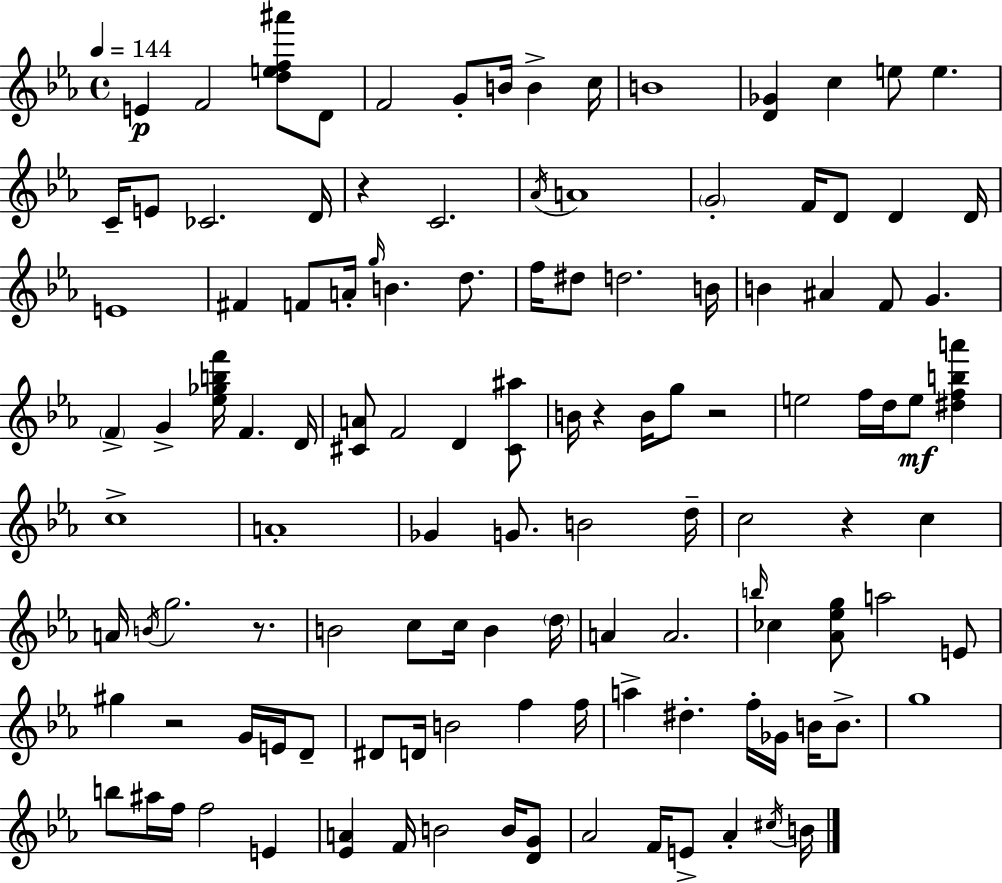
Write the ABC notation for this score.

X:1
T:
M:C
L:1/8
Q:1/4=144
K:Cm
!p!=E2 F4 [d=ef^a'] D | F4 .G =B/2 !accent!=B2 c/2 | =B8 | [D_G]2 c2 =e =e3 |
!tenuto!C/2 =E _C6 D/2 | z2 C6 | {/A/2} =A8 | .G4 F/2 D D2 D/2 |
=E8 | ^F2 =F .=A/2 {g/2} =B3 d3/2 | f/2 ^d =d6 =B/2 | =B2 ^A2 F G3 |
!accent!F2 !accent!G2 [e_g=bf']/2 F3 D/2 | [^C=A] F4 D2 [^C^a] | =B/2 z2 =B/2 g z4 | =e4 f/2 d/2 !mf!=e [^df=b=a']2 |
!accent!c8 | .=A8 | _G2 =G3/2 =B4 !tenuto!d/2 | c4 z2 c2 |
=A/2 {/=B/2} g6 z3/2 | =B4 c c/2 =B2 d/2 | =A2 =A6 | {=b/2} _c2 [Aeg] =a4 =E |
^g2 z4 =G/2 =E/2 !tenuto!D | ^D =D/2 =B4 f2 f/2 | !accent!=a2 .^d3 .f/2 _G/2 =B/2 !accent!=B3/2 | g8 |
=b ^a/2 f/2 f4 =E2 | [E=A]2 F/2 =B4 =B/2 [DG] | A4 F/2 !accent!=E .A2 {/^c/2} =B/2 |]